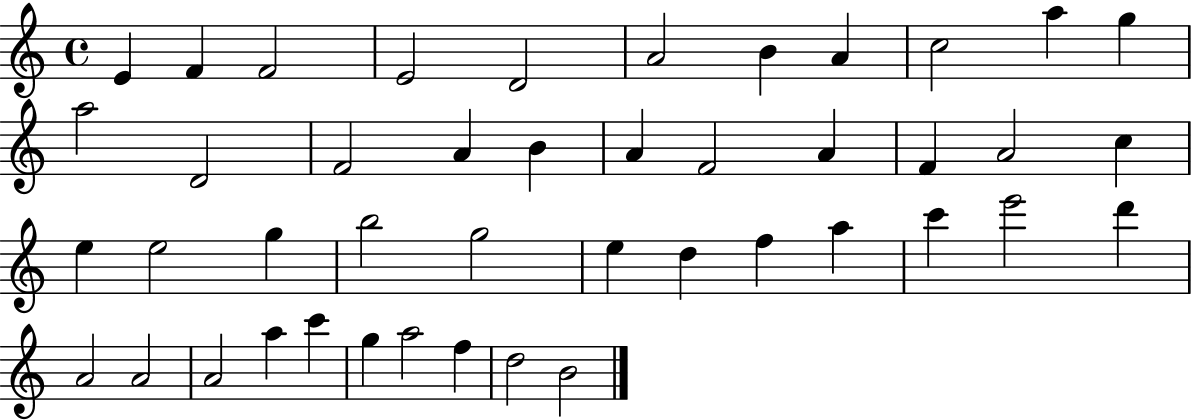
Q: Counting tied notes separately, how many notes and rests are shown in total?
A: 44